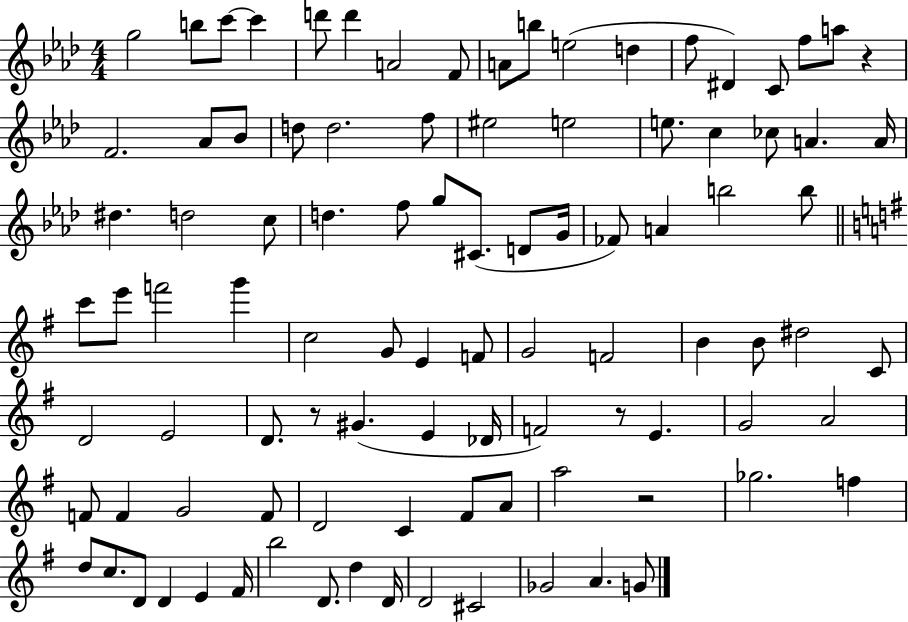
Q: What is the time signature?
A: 4/4